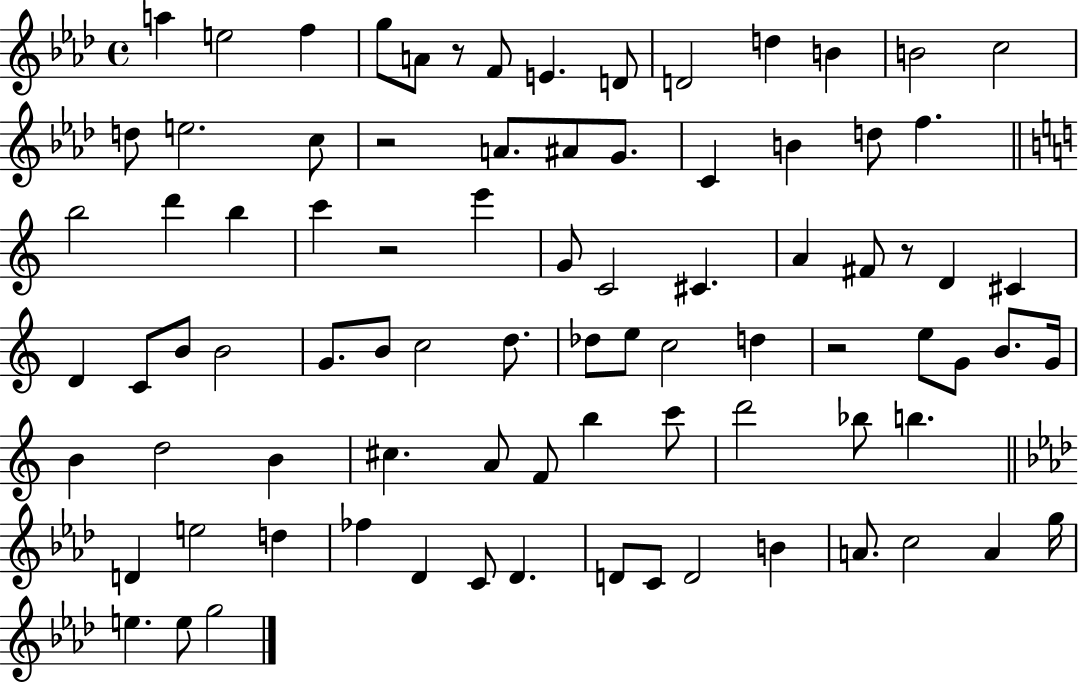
A5/q E5/h F5/q G5/e A4/e R/e F4/e E4/q. D4/e D4/h D5/q B4/q B4/h C5/h D5/e E5/h. C5/e R/h A4/e. A#4/e G4/e. C4/q B4/q D5/e F5/q. B5/h D6/q B5/q C6/q R/h E6/q G4/e C4/h C#4/q. A4/q F#4/e R/e D4/q C#4/q D4/q C4/e B4/e B4/h G4/e. B4/e C5/h D5/e. Db5/e E5/e C5/h D5/q R/h E5/e G4/e B4/e. G4/s B4/q D5/h B4/q C#5/q. A4/e F4/e B5/q C6/e D6/h Bb5/e B5/q. D4/q E5/h D5/q Fb5/q Db4/q C4/e Db4/q. D4/e C4/e D4/h B4/q A4/e. C5/h A4/q G5/s E5/q. E5/e G5/h